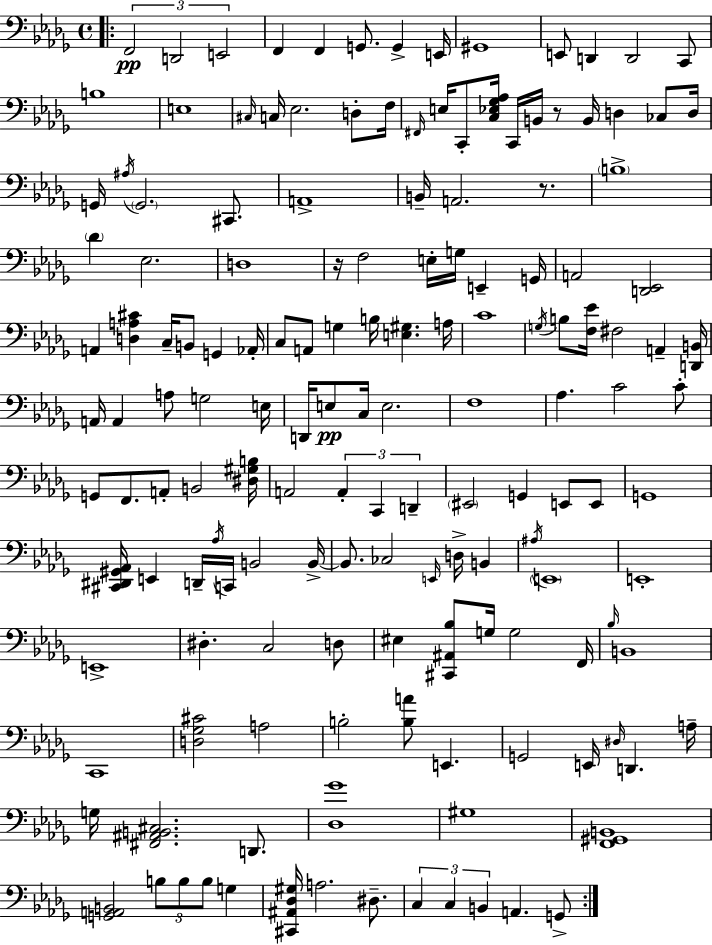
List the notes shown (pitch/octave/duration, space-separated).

3(F2/h D2/h E2/h) F2/q F2/q G2/e. G2/q E2/s G#2/w E2/e D2/q D2/h C2/e B3/w E3/w {C#3/s} C3/s Eb3/h. D3/e F3/s {F#2/s} E3/s C2/e [C3,Eb3,Gb3,Ab3]/s C2/s B2/s R/e B2/s D3/q Cb3/e D3/s G2/s {A#3/s} G2/h. C#2/e. A2/w B2/s A2/h. R/e. B3/w Db4/q Eb3/h. D3/w R/s F3/h E3/s G3/s E2/q G2/s A2/h [D2,Eb2]/h A2/q [D3,A3,C#4]/q C3/s B2/e G2/q Ab2/s C3/e A2/e G3/q B3/s [E3,G#3]/q. A3/s C4/w {G3/s} B3/e [F3,Eb4]/s F#3/h A2/q [D2,B2]/s A2/s A2/q A3/e G3/h E3/s D2/s E3/e C3/s E3/h. F3/w Ab3/q. C4/h C4/e G2/e F2/e. A2/e B2/h [D#3,G#3,B3]/s A2/h 3(A2/q C2/q D2/q) E#2/h G2/q E2/e E2/e G2/w [C#2,D#2,G#2,Ab2]/s E2/q D2/s {Ab3/s} C2/s B2/h B2/s B2/e. Cb3/h {E2/s} D3/s B2/q {A#3/s} E2/w E2/w E2/w D#3/q. C3/h D3/e E#3/q [C#2,A#2,Bb3]/e G3/s G3/h F2/s {Bb3/s} B2/w C2/w [D3,Gb3,C#4]/h A3/h B3/h [B3,A4]/e E2/q. G2/h E2/s {D#3/s} D2/q. A3/s G3/s [F#2,A#2,B2,C#3]/h. D2/e. [Db3,Gb4]/w G#3/w [F2,G#2,B2]/w [G2,A2,B2]/h 3(B3/e B3/e B3/e) G3/q [C#2,A#2,Db3,G#3]/s A3/h. D#3/e. 3(C3/q C3/q B2/q) A2/q. G2/e